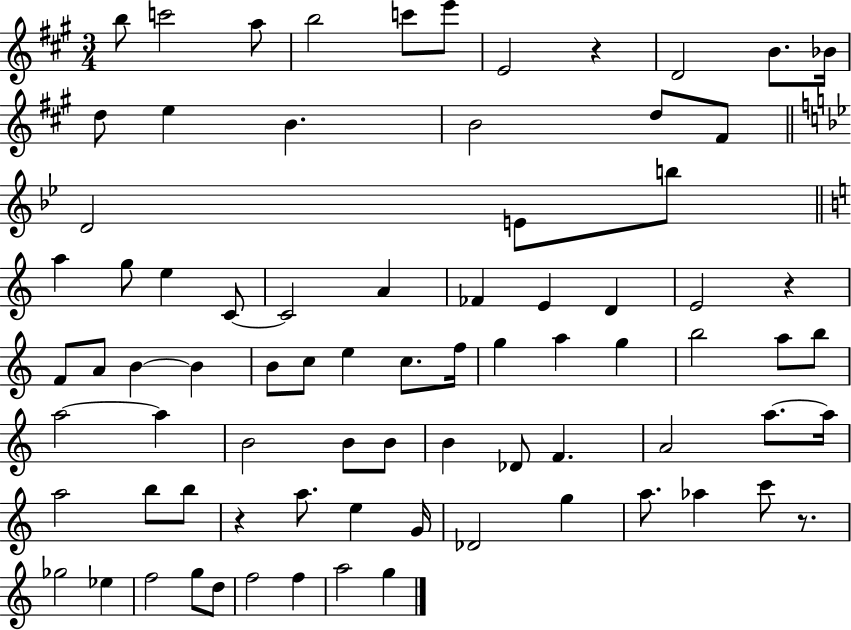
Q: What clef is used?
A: treble